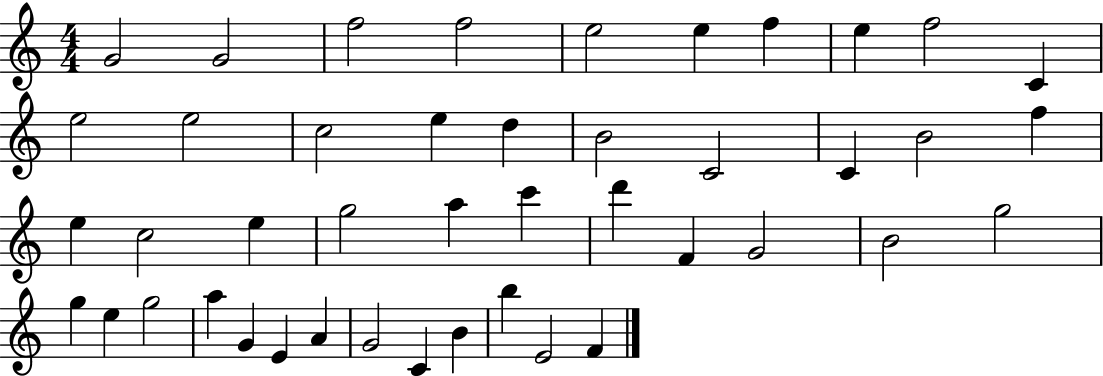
{
  \clef treble
  \numericTimeSignature
  \time 4/4
  \key c \major
  g'2 g'2 | f''2 f''2 | e''2 e''4 f''4 | e''4 f''2 c'4 | \break e''2 e''2 | c''2 e''4 d''4 | b'2 c'2 | c'4 b'2 f''4 | \break e''4 c''2 e''4 | g''2 a''4 c'''4 | d'''4 f'4 g'2 | b'2 g''2 | \break g''4 e''4 g''2 | a''4 g'4 e'4 a'4 | g'2 c'4 b'4 | b''4 e'2 f'4 | \break \bar "|."
}